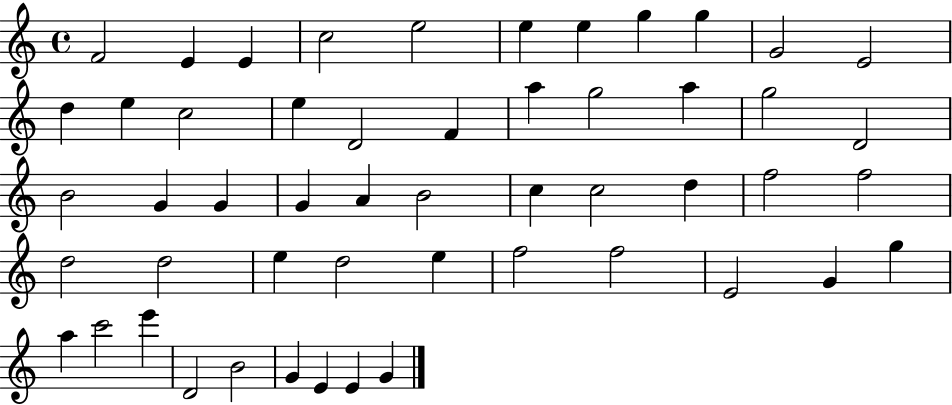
{
  \clef treble
  \time 4/4
  \defaultTimeSignature
  \key c \major
  f'2 e'4 e'4 | c''2 e''2 | e''4 e''4 g''4 g''4 | g'2 e'2 | \break d''4 e''4 c''2 | e''4 d'2 f'4 | a''4 g''2 a''4 | g''2 d'2 | \break b'2 g'4 g'4 | g'4 a'4 b'2 | c''4 c''2 d''4 | f''2 f''2 | \break d''2 d''2 | e''4 d''2 e''4 | f''2 f''2 | e'2 g'4 g''4 | \break a''4 c'''2 e'''4 | d'2 b'2 | g'4 e'4 e'4 g'4 | \bar "|."
}